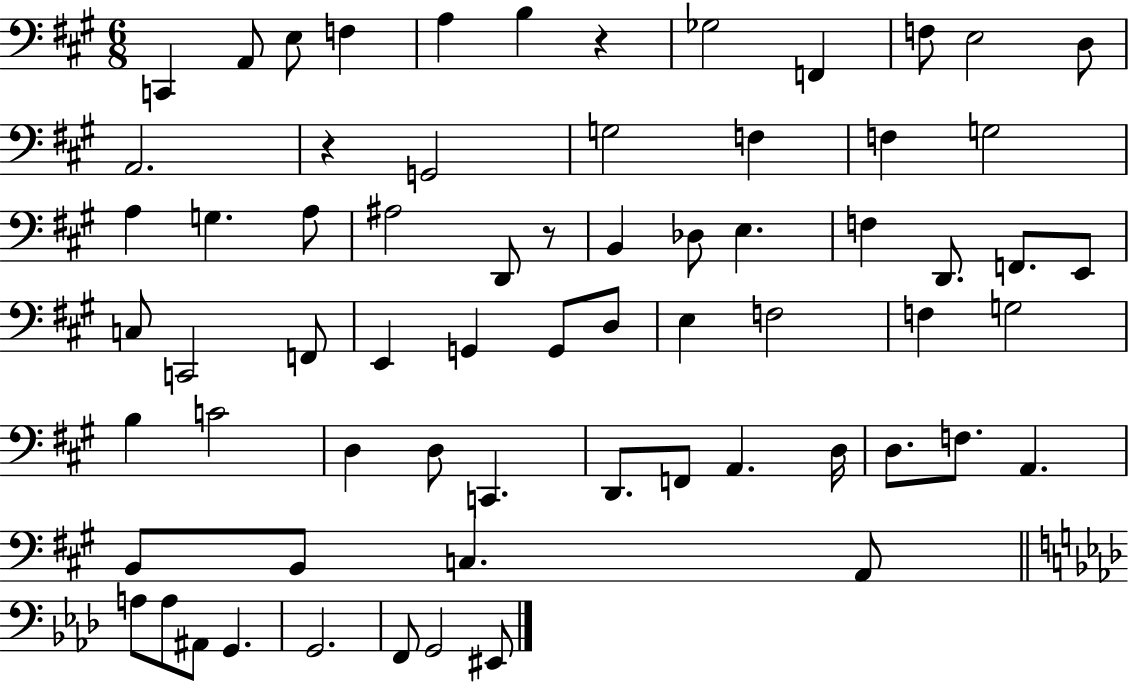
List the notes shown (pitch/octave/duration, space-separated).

C2/q A2/e E3/e F3/q A3/q B3/q R/q Gb3/h F2/q F3/e E3/h D3/e A2/h. R/q G2/h G3/h F3/q F3/q G3/h A3/q G3/q. A3/e A#3/h D2/e R/e B2/q Db3/e E3/q. F3/q D2/e. F2/e. E2/e C3/e C2/h F2/e E2/q G2/q G2/e D3/e E3/q F3/h F3/q G3/h B3/q C4/h D3/q D3/e C2/q. D2/e. F2/e A2/q. D3/s D3/e. F3/e. A2/q. B2/e B2/e C3/q. A2/e A3/e A3/e A#2/e G2/q. G2/h. F2/e G2/h E#2/e